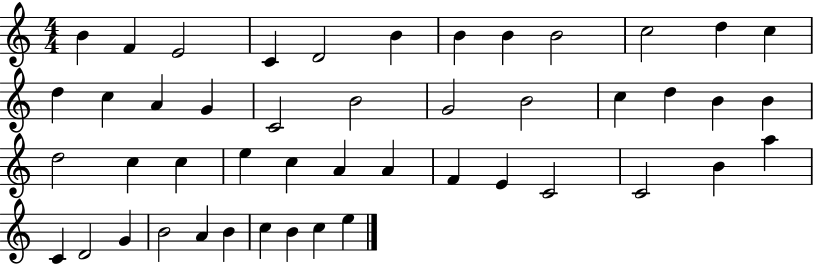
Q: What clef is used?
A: treble